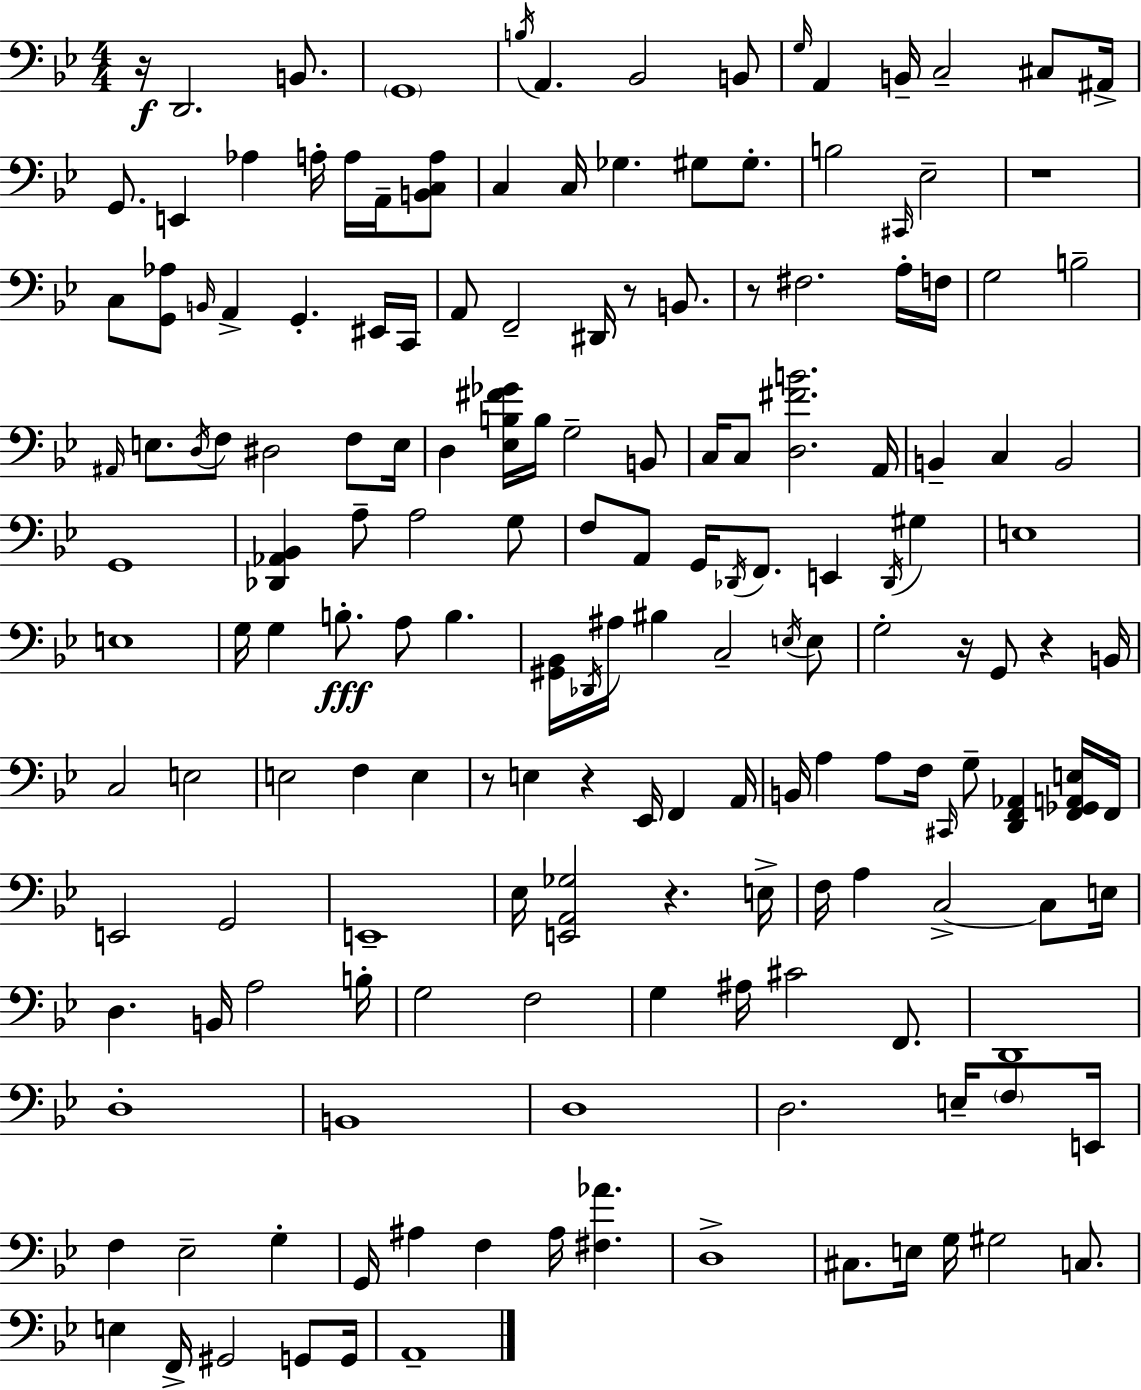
R/s D2/h. B2/e. G2/w {B3/s} A2/q. Bb2/h B2/e {G3/s} A2/q B2/s C3/h C#3/e A#2/s G2/e. E2/q Ab3/q A3/s A3/s A2/s [B2,C3,A3]/e C3/q C3/s Gb3/q. G#3/e G#3/e. B3/h {C#2/s} Eb3/h R/w C3/e [G2,Ab3]/e {B2/s} A2/q G2/q. E#2/s C2/s A2/e F2/h D#2/s R/e B2/e. R/e F#3/h. A3/s F3/s G3/h B3/h {A#2/s} E3/e. {D3/s} F3/e D#3/h F3/e E3/s D3/q [Eb3,B3,F#4,Gb4]/s B3/s G3/h B2/e C3/s C3/e [D3,F#4,B4]/h. A2/s B2/q C3/q B2/h G2/w [Db2,Ab2,Bb2]/q A3/e A3/h G3/e F3/e A2/e G2/s {Db2/s} F2/e. E2/q {Db2/s} G#3/q E3/w E3/w G3/s G3/q B3/e. A3/e B3/q. [G#2,Bb2]/s {Db2/s} A#3/s B#3/q C3/h {E3/s} E3/e G3/h R/s G2/e R/q B2/s C3/h E3/h E3/h F3/q E3/q R/e E3/q R/q Eb2/s F2/q A2/s B2/s A3/q A3/e F3/s {C#2/s} G3/e [D2,F2,Ab2]/q [F2,Gb2,A2,E3]/s F2/s E2/h G2/h E2/w Eb3/s [E2,A2,Gb3]/h R/q. E3/s F3/s A3/q C3/h C3/e E3/s D3/q. B2/s A3/h B3/s G3/h F3/h G3/q A#3/s C#4/h F2/e. D2/w D3/w B2/w D3/w D3/h. E3/s F3/e E2/s F3/q Eb3/h G3/q G2/s A#3/q F3/q A#3/s [F#3,Ab4]/q. D3/w C#3/e. E3/s G3/s G#3/h C3/e. E3/q F2/s G#2/h G2/e G2/s A2/w